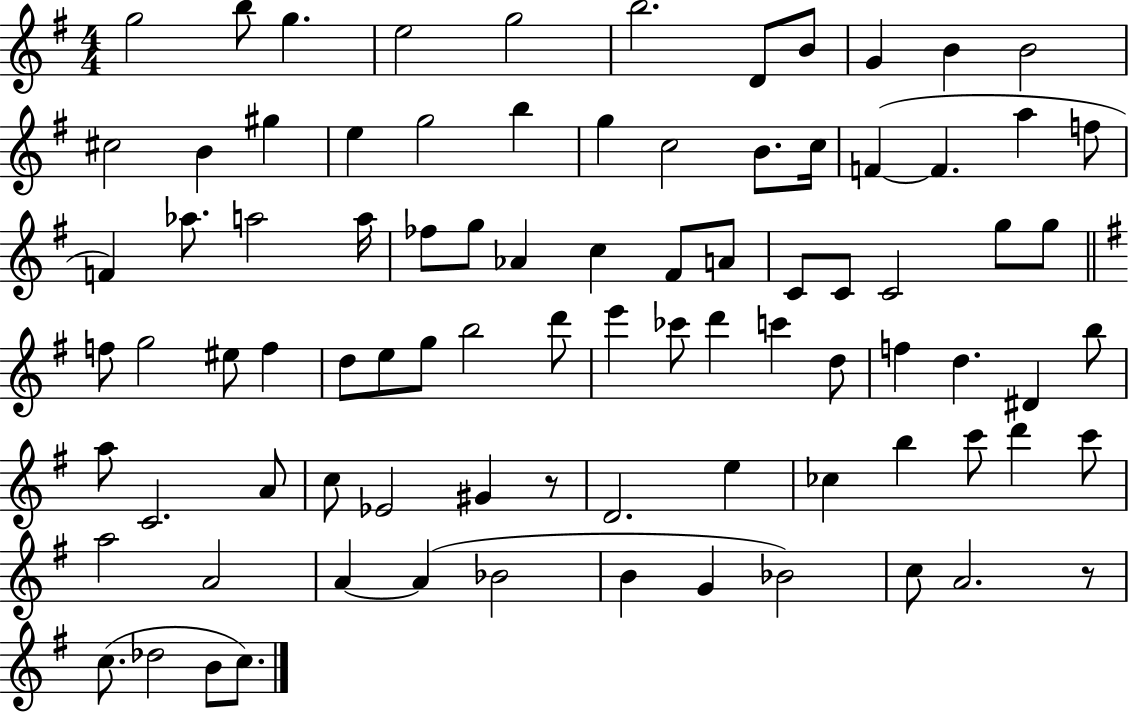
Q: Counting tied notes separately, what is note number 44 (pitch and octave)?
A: F5